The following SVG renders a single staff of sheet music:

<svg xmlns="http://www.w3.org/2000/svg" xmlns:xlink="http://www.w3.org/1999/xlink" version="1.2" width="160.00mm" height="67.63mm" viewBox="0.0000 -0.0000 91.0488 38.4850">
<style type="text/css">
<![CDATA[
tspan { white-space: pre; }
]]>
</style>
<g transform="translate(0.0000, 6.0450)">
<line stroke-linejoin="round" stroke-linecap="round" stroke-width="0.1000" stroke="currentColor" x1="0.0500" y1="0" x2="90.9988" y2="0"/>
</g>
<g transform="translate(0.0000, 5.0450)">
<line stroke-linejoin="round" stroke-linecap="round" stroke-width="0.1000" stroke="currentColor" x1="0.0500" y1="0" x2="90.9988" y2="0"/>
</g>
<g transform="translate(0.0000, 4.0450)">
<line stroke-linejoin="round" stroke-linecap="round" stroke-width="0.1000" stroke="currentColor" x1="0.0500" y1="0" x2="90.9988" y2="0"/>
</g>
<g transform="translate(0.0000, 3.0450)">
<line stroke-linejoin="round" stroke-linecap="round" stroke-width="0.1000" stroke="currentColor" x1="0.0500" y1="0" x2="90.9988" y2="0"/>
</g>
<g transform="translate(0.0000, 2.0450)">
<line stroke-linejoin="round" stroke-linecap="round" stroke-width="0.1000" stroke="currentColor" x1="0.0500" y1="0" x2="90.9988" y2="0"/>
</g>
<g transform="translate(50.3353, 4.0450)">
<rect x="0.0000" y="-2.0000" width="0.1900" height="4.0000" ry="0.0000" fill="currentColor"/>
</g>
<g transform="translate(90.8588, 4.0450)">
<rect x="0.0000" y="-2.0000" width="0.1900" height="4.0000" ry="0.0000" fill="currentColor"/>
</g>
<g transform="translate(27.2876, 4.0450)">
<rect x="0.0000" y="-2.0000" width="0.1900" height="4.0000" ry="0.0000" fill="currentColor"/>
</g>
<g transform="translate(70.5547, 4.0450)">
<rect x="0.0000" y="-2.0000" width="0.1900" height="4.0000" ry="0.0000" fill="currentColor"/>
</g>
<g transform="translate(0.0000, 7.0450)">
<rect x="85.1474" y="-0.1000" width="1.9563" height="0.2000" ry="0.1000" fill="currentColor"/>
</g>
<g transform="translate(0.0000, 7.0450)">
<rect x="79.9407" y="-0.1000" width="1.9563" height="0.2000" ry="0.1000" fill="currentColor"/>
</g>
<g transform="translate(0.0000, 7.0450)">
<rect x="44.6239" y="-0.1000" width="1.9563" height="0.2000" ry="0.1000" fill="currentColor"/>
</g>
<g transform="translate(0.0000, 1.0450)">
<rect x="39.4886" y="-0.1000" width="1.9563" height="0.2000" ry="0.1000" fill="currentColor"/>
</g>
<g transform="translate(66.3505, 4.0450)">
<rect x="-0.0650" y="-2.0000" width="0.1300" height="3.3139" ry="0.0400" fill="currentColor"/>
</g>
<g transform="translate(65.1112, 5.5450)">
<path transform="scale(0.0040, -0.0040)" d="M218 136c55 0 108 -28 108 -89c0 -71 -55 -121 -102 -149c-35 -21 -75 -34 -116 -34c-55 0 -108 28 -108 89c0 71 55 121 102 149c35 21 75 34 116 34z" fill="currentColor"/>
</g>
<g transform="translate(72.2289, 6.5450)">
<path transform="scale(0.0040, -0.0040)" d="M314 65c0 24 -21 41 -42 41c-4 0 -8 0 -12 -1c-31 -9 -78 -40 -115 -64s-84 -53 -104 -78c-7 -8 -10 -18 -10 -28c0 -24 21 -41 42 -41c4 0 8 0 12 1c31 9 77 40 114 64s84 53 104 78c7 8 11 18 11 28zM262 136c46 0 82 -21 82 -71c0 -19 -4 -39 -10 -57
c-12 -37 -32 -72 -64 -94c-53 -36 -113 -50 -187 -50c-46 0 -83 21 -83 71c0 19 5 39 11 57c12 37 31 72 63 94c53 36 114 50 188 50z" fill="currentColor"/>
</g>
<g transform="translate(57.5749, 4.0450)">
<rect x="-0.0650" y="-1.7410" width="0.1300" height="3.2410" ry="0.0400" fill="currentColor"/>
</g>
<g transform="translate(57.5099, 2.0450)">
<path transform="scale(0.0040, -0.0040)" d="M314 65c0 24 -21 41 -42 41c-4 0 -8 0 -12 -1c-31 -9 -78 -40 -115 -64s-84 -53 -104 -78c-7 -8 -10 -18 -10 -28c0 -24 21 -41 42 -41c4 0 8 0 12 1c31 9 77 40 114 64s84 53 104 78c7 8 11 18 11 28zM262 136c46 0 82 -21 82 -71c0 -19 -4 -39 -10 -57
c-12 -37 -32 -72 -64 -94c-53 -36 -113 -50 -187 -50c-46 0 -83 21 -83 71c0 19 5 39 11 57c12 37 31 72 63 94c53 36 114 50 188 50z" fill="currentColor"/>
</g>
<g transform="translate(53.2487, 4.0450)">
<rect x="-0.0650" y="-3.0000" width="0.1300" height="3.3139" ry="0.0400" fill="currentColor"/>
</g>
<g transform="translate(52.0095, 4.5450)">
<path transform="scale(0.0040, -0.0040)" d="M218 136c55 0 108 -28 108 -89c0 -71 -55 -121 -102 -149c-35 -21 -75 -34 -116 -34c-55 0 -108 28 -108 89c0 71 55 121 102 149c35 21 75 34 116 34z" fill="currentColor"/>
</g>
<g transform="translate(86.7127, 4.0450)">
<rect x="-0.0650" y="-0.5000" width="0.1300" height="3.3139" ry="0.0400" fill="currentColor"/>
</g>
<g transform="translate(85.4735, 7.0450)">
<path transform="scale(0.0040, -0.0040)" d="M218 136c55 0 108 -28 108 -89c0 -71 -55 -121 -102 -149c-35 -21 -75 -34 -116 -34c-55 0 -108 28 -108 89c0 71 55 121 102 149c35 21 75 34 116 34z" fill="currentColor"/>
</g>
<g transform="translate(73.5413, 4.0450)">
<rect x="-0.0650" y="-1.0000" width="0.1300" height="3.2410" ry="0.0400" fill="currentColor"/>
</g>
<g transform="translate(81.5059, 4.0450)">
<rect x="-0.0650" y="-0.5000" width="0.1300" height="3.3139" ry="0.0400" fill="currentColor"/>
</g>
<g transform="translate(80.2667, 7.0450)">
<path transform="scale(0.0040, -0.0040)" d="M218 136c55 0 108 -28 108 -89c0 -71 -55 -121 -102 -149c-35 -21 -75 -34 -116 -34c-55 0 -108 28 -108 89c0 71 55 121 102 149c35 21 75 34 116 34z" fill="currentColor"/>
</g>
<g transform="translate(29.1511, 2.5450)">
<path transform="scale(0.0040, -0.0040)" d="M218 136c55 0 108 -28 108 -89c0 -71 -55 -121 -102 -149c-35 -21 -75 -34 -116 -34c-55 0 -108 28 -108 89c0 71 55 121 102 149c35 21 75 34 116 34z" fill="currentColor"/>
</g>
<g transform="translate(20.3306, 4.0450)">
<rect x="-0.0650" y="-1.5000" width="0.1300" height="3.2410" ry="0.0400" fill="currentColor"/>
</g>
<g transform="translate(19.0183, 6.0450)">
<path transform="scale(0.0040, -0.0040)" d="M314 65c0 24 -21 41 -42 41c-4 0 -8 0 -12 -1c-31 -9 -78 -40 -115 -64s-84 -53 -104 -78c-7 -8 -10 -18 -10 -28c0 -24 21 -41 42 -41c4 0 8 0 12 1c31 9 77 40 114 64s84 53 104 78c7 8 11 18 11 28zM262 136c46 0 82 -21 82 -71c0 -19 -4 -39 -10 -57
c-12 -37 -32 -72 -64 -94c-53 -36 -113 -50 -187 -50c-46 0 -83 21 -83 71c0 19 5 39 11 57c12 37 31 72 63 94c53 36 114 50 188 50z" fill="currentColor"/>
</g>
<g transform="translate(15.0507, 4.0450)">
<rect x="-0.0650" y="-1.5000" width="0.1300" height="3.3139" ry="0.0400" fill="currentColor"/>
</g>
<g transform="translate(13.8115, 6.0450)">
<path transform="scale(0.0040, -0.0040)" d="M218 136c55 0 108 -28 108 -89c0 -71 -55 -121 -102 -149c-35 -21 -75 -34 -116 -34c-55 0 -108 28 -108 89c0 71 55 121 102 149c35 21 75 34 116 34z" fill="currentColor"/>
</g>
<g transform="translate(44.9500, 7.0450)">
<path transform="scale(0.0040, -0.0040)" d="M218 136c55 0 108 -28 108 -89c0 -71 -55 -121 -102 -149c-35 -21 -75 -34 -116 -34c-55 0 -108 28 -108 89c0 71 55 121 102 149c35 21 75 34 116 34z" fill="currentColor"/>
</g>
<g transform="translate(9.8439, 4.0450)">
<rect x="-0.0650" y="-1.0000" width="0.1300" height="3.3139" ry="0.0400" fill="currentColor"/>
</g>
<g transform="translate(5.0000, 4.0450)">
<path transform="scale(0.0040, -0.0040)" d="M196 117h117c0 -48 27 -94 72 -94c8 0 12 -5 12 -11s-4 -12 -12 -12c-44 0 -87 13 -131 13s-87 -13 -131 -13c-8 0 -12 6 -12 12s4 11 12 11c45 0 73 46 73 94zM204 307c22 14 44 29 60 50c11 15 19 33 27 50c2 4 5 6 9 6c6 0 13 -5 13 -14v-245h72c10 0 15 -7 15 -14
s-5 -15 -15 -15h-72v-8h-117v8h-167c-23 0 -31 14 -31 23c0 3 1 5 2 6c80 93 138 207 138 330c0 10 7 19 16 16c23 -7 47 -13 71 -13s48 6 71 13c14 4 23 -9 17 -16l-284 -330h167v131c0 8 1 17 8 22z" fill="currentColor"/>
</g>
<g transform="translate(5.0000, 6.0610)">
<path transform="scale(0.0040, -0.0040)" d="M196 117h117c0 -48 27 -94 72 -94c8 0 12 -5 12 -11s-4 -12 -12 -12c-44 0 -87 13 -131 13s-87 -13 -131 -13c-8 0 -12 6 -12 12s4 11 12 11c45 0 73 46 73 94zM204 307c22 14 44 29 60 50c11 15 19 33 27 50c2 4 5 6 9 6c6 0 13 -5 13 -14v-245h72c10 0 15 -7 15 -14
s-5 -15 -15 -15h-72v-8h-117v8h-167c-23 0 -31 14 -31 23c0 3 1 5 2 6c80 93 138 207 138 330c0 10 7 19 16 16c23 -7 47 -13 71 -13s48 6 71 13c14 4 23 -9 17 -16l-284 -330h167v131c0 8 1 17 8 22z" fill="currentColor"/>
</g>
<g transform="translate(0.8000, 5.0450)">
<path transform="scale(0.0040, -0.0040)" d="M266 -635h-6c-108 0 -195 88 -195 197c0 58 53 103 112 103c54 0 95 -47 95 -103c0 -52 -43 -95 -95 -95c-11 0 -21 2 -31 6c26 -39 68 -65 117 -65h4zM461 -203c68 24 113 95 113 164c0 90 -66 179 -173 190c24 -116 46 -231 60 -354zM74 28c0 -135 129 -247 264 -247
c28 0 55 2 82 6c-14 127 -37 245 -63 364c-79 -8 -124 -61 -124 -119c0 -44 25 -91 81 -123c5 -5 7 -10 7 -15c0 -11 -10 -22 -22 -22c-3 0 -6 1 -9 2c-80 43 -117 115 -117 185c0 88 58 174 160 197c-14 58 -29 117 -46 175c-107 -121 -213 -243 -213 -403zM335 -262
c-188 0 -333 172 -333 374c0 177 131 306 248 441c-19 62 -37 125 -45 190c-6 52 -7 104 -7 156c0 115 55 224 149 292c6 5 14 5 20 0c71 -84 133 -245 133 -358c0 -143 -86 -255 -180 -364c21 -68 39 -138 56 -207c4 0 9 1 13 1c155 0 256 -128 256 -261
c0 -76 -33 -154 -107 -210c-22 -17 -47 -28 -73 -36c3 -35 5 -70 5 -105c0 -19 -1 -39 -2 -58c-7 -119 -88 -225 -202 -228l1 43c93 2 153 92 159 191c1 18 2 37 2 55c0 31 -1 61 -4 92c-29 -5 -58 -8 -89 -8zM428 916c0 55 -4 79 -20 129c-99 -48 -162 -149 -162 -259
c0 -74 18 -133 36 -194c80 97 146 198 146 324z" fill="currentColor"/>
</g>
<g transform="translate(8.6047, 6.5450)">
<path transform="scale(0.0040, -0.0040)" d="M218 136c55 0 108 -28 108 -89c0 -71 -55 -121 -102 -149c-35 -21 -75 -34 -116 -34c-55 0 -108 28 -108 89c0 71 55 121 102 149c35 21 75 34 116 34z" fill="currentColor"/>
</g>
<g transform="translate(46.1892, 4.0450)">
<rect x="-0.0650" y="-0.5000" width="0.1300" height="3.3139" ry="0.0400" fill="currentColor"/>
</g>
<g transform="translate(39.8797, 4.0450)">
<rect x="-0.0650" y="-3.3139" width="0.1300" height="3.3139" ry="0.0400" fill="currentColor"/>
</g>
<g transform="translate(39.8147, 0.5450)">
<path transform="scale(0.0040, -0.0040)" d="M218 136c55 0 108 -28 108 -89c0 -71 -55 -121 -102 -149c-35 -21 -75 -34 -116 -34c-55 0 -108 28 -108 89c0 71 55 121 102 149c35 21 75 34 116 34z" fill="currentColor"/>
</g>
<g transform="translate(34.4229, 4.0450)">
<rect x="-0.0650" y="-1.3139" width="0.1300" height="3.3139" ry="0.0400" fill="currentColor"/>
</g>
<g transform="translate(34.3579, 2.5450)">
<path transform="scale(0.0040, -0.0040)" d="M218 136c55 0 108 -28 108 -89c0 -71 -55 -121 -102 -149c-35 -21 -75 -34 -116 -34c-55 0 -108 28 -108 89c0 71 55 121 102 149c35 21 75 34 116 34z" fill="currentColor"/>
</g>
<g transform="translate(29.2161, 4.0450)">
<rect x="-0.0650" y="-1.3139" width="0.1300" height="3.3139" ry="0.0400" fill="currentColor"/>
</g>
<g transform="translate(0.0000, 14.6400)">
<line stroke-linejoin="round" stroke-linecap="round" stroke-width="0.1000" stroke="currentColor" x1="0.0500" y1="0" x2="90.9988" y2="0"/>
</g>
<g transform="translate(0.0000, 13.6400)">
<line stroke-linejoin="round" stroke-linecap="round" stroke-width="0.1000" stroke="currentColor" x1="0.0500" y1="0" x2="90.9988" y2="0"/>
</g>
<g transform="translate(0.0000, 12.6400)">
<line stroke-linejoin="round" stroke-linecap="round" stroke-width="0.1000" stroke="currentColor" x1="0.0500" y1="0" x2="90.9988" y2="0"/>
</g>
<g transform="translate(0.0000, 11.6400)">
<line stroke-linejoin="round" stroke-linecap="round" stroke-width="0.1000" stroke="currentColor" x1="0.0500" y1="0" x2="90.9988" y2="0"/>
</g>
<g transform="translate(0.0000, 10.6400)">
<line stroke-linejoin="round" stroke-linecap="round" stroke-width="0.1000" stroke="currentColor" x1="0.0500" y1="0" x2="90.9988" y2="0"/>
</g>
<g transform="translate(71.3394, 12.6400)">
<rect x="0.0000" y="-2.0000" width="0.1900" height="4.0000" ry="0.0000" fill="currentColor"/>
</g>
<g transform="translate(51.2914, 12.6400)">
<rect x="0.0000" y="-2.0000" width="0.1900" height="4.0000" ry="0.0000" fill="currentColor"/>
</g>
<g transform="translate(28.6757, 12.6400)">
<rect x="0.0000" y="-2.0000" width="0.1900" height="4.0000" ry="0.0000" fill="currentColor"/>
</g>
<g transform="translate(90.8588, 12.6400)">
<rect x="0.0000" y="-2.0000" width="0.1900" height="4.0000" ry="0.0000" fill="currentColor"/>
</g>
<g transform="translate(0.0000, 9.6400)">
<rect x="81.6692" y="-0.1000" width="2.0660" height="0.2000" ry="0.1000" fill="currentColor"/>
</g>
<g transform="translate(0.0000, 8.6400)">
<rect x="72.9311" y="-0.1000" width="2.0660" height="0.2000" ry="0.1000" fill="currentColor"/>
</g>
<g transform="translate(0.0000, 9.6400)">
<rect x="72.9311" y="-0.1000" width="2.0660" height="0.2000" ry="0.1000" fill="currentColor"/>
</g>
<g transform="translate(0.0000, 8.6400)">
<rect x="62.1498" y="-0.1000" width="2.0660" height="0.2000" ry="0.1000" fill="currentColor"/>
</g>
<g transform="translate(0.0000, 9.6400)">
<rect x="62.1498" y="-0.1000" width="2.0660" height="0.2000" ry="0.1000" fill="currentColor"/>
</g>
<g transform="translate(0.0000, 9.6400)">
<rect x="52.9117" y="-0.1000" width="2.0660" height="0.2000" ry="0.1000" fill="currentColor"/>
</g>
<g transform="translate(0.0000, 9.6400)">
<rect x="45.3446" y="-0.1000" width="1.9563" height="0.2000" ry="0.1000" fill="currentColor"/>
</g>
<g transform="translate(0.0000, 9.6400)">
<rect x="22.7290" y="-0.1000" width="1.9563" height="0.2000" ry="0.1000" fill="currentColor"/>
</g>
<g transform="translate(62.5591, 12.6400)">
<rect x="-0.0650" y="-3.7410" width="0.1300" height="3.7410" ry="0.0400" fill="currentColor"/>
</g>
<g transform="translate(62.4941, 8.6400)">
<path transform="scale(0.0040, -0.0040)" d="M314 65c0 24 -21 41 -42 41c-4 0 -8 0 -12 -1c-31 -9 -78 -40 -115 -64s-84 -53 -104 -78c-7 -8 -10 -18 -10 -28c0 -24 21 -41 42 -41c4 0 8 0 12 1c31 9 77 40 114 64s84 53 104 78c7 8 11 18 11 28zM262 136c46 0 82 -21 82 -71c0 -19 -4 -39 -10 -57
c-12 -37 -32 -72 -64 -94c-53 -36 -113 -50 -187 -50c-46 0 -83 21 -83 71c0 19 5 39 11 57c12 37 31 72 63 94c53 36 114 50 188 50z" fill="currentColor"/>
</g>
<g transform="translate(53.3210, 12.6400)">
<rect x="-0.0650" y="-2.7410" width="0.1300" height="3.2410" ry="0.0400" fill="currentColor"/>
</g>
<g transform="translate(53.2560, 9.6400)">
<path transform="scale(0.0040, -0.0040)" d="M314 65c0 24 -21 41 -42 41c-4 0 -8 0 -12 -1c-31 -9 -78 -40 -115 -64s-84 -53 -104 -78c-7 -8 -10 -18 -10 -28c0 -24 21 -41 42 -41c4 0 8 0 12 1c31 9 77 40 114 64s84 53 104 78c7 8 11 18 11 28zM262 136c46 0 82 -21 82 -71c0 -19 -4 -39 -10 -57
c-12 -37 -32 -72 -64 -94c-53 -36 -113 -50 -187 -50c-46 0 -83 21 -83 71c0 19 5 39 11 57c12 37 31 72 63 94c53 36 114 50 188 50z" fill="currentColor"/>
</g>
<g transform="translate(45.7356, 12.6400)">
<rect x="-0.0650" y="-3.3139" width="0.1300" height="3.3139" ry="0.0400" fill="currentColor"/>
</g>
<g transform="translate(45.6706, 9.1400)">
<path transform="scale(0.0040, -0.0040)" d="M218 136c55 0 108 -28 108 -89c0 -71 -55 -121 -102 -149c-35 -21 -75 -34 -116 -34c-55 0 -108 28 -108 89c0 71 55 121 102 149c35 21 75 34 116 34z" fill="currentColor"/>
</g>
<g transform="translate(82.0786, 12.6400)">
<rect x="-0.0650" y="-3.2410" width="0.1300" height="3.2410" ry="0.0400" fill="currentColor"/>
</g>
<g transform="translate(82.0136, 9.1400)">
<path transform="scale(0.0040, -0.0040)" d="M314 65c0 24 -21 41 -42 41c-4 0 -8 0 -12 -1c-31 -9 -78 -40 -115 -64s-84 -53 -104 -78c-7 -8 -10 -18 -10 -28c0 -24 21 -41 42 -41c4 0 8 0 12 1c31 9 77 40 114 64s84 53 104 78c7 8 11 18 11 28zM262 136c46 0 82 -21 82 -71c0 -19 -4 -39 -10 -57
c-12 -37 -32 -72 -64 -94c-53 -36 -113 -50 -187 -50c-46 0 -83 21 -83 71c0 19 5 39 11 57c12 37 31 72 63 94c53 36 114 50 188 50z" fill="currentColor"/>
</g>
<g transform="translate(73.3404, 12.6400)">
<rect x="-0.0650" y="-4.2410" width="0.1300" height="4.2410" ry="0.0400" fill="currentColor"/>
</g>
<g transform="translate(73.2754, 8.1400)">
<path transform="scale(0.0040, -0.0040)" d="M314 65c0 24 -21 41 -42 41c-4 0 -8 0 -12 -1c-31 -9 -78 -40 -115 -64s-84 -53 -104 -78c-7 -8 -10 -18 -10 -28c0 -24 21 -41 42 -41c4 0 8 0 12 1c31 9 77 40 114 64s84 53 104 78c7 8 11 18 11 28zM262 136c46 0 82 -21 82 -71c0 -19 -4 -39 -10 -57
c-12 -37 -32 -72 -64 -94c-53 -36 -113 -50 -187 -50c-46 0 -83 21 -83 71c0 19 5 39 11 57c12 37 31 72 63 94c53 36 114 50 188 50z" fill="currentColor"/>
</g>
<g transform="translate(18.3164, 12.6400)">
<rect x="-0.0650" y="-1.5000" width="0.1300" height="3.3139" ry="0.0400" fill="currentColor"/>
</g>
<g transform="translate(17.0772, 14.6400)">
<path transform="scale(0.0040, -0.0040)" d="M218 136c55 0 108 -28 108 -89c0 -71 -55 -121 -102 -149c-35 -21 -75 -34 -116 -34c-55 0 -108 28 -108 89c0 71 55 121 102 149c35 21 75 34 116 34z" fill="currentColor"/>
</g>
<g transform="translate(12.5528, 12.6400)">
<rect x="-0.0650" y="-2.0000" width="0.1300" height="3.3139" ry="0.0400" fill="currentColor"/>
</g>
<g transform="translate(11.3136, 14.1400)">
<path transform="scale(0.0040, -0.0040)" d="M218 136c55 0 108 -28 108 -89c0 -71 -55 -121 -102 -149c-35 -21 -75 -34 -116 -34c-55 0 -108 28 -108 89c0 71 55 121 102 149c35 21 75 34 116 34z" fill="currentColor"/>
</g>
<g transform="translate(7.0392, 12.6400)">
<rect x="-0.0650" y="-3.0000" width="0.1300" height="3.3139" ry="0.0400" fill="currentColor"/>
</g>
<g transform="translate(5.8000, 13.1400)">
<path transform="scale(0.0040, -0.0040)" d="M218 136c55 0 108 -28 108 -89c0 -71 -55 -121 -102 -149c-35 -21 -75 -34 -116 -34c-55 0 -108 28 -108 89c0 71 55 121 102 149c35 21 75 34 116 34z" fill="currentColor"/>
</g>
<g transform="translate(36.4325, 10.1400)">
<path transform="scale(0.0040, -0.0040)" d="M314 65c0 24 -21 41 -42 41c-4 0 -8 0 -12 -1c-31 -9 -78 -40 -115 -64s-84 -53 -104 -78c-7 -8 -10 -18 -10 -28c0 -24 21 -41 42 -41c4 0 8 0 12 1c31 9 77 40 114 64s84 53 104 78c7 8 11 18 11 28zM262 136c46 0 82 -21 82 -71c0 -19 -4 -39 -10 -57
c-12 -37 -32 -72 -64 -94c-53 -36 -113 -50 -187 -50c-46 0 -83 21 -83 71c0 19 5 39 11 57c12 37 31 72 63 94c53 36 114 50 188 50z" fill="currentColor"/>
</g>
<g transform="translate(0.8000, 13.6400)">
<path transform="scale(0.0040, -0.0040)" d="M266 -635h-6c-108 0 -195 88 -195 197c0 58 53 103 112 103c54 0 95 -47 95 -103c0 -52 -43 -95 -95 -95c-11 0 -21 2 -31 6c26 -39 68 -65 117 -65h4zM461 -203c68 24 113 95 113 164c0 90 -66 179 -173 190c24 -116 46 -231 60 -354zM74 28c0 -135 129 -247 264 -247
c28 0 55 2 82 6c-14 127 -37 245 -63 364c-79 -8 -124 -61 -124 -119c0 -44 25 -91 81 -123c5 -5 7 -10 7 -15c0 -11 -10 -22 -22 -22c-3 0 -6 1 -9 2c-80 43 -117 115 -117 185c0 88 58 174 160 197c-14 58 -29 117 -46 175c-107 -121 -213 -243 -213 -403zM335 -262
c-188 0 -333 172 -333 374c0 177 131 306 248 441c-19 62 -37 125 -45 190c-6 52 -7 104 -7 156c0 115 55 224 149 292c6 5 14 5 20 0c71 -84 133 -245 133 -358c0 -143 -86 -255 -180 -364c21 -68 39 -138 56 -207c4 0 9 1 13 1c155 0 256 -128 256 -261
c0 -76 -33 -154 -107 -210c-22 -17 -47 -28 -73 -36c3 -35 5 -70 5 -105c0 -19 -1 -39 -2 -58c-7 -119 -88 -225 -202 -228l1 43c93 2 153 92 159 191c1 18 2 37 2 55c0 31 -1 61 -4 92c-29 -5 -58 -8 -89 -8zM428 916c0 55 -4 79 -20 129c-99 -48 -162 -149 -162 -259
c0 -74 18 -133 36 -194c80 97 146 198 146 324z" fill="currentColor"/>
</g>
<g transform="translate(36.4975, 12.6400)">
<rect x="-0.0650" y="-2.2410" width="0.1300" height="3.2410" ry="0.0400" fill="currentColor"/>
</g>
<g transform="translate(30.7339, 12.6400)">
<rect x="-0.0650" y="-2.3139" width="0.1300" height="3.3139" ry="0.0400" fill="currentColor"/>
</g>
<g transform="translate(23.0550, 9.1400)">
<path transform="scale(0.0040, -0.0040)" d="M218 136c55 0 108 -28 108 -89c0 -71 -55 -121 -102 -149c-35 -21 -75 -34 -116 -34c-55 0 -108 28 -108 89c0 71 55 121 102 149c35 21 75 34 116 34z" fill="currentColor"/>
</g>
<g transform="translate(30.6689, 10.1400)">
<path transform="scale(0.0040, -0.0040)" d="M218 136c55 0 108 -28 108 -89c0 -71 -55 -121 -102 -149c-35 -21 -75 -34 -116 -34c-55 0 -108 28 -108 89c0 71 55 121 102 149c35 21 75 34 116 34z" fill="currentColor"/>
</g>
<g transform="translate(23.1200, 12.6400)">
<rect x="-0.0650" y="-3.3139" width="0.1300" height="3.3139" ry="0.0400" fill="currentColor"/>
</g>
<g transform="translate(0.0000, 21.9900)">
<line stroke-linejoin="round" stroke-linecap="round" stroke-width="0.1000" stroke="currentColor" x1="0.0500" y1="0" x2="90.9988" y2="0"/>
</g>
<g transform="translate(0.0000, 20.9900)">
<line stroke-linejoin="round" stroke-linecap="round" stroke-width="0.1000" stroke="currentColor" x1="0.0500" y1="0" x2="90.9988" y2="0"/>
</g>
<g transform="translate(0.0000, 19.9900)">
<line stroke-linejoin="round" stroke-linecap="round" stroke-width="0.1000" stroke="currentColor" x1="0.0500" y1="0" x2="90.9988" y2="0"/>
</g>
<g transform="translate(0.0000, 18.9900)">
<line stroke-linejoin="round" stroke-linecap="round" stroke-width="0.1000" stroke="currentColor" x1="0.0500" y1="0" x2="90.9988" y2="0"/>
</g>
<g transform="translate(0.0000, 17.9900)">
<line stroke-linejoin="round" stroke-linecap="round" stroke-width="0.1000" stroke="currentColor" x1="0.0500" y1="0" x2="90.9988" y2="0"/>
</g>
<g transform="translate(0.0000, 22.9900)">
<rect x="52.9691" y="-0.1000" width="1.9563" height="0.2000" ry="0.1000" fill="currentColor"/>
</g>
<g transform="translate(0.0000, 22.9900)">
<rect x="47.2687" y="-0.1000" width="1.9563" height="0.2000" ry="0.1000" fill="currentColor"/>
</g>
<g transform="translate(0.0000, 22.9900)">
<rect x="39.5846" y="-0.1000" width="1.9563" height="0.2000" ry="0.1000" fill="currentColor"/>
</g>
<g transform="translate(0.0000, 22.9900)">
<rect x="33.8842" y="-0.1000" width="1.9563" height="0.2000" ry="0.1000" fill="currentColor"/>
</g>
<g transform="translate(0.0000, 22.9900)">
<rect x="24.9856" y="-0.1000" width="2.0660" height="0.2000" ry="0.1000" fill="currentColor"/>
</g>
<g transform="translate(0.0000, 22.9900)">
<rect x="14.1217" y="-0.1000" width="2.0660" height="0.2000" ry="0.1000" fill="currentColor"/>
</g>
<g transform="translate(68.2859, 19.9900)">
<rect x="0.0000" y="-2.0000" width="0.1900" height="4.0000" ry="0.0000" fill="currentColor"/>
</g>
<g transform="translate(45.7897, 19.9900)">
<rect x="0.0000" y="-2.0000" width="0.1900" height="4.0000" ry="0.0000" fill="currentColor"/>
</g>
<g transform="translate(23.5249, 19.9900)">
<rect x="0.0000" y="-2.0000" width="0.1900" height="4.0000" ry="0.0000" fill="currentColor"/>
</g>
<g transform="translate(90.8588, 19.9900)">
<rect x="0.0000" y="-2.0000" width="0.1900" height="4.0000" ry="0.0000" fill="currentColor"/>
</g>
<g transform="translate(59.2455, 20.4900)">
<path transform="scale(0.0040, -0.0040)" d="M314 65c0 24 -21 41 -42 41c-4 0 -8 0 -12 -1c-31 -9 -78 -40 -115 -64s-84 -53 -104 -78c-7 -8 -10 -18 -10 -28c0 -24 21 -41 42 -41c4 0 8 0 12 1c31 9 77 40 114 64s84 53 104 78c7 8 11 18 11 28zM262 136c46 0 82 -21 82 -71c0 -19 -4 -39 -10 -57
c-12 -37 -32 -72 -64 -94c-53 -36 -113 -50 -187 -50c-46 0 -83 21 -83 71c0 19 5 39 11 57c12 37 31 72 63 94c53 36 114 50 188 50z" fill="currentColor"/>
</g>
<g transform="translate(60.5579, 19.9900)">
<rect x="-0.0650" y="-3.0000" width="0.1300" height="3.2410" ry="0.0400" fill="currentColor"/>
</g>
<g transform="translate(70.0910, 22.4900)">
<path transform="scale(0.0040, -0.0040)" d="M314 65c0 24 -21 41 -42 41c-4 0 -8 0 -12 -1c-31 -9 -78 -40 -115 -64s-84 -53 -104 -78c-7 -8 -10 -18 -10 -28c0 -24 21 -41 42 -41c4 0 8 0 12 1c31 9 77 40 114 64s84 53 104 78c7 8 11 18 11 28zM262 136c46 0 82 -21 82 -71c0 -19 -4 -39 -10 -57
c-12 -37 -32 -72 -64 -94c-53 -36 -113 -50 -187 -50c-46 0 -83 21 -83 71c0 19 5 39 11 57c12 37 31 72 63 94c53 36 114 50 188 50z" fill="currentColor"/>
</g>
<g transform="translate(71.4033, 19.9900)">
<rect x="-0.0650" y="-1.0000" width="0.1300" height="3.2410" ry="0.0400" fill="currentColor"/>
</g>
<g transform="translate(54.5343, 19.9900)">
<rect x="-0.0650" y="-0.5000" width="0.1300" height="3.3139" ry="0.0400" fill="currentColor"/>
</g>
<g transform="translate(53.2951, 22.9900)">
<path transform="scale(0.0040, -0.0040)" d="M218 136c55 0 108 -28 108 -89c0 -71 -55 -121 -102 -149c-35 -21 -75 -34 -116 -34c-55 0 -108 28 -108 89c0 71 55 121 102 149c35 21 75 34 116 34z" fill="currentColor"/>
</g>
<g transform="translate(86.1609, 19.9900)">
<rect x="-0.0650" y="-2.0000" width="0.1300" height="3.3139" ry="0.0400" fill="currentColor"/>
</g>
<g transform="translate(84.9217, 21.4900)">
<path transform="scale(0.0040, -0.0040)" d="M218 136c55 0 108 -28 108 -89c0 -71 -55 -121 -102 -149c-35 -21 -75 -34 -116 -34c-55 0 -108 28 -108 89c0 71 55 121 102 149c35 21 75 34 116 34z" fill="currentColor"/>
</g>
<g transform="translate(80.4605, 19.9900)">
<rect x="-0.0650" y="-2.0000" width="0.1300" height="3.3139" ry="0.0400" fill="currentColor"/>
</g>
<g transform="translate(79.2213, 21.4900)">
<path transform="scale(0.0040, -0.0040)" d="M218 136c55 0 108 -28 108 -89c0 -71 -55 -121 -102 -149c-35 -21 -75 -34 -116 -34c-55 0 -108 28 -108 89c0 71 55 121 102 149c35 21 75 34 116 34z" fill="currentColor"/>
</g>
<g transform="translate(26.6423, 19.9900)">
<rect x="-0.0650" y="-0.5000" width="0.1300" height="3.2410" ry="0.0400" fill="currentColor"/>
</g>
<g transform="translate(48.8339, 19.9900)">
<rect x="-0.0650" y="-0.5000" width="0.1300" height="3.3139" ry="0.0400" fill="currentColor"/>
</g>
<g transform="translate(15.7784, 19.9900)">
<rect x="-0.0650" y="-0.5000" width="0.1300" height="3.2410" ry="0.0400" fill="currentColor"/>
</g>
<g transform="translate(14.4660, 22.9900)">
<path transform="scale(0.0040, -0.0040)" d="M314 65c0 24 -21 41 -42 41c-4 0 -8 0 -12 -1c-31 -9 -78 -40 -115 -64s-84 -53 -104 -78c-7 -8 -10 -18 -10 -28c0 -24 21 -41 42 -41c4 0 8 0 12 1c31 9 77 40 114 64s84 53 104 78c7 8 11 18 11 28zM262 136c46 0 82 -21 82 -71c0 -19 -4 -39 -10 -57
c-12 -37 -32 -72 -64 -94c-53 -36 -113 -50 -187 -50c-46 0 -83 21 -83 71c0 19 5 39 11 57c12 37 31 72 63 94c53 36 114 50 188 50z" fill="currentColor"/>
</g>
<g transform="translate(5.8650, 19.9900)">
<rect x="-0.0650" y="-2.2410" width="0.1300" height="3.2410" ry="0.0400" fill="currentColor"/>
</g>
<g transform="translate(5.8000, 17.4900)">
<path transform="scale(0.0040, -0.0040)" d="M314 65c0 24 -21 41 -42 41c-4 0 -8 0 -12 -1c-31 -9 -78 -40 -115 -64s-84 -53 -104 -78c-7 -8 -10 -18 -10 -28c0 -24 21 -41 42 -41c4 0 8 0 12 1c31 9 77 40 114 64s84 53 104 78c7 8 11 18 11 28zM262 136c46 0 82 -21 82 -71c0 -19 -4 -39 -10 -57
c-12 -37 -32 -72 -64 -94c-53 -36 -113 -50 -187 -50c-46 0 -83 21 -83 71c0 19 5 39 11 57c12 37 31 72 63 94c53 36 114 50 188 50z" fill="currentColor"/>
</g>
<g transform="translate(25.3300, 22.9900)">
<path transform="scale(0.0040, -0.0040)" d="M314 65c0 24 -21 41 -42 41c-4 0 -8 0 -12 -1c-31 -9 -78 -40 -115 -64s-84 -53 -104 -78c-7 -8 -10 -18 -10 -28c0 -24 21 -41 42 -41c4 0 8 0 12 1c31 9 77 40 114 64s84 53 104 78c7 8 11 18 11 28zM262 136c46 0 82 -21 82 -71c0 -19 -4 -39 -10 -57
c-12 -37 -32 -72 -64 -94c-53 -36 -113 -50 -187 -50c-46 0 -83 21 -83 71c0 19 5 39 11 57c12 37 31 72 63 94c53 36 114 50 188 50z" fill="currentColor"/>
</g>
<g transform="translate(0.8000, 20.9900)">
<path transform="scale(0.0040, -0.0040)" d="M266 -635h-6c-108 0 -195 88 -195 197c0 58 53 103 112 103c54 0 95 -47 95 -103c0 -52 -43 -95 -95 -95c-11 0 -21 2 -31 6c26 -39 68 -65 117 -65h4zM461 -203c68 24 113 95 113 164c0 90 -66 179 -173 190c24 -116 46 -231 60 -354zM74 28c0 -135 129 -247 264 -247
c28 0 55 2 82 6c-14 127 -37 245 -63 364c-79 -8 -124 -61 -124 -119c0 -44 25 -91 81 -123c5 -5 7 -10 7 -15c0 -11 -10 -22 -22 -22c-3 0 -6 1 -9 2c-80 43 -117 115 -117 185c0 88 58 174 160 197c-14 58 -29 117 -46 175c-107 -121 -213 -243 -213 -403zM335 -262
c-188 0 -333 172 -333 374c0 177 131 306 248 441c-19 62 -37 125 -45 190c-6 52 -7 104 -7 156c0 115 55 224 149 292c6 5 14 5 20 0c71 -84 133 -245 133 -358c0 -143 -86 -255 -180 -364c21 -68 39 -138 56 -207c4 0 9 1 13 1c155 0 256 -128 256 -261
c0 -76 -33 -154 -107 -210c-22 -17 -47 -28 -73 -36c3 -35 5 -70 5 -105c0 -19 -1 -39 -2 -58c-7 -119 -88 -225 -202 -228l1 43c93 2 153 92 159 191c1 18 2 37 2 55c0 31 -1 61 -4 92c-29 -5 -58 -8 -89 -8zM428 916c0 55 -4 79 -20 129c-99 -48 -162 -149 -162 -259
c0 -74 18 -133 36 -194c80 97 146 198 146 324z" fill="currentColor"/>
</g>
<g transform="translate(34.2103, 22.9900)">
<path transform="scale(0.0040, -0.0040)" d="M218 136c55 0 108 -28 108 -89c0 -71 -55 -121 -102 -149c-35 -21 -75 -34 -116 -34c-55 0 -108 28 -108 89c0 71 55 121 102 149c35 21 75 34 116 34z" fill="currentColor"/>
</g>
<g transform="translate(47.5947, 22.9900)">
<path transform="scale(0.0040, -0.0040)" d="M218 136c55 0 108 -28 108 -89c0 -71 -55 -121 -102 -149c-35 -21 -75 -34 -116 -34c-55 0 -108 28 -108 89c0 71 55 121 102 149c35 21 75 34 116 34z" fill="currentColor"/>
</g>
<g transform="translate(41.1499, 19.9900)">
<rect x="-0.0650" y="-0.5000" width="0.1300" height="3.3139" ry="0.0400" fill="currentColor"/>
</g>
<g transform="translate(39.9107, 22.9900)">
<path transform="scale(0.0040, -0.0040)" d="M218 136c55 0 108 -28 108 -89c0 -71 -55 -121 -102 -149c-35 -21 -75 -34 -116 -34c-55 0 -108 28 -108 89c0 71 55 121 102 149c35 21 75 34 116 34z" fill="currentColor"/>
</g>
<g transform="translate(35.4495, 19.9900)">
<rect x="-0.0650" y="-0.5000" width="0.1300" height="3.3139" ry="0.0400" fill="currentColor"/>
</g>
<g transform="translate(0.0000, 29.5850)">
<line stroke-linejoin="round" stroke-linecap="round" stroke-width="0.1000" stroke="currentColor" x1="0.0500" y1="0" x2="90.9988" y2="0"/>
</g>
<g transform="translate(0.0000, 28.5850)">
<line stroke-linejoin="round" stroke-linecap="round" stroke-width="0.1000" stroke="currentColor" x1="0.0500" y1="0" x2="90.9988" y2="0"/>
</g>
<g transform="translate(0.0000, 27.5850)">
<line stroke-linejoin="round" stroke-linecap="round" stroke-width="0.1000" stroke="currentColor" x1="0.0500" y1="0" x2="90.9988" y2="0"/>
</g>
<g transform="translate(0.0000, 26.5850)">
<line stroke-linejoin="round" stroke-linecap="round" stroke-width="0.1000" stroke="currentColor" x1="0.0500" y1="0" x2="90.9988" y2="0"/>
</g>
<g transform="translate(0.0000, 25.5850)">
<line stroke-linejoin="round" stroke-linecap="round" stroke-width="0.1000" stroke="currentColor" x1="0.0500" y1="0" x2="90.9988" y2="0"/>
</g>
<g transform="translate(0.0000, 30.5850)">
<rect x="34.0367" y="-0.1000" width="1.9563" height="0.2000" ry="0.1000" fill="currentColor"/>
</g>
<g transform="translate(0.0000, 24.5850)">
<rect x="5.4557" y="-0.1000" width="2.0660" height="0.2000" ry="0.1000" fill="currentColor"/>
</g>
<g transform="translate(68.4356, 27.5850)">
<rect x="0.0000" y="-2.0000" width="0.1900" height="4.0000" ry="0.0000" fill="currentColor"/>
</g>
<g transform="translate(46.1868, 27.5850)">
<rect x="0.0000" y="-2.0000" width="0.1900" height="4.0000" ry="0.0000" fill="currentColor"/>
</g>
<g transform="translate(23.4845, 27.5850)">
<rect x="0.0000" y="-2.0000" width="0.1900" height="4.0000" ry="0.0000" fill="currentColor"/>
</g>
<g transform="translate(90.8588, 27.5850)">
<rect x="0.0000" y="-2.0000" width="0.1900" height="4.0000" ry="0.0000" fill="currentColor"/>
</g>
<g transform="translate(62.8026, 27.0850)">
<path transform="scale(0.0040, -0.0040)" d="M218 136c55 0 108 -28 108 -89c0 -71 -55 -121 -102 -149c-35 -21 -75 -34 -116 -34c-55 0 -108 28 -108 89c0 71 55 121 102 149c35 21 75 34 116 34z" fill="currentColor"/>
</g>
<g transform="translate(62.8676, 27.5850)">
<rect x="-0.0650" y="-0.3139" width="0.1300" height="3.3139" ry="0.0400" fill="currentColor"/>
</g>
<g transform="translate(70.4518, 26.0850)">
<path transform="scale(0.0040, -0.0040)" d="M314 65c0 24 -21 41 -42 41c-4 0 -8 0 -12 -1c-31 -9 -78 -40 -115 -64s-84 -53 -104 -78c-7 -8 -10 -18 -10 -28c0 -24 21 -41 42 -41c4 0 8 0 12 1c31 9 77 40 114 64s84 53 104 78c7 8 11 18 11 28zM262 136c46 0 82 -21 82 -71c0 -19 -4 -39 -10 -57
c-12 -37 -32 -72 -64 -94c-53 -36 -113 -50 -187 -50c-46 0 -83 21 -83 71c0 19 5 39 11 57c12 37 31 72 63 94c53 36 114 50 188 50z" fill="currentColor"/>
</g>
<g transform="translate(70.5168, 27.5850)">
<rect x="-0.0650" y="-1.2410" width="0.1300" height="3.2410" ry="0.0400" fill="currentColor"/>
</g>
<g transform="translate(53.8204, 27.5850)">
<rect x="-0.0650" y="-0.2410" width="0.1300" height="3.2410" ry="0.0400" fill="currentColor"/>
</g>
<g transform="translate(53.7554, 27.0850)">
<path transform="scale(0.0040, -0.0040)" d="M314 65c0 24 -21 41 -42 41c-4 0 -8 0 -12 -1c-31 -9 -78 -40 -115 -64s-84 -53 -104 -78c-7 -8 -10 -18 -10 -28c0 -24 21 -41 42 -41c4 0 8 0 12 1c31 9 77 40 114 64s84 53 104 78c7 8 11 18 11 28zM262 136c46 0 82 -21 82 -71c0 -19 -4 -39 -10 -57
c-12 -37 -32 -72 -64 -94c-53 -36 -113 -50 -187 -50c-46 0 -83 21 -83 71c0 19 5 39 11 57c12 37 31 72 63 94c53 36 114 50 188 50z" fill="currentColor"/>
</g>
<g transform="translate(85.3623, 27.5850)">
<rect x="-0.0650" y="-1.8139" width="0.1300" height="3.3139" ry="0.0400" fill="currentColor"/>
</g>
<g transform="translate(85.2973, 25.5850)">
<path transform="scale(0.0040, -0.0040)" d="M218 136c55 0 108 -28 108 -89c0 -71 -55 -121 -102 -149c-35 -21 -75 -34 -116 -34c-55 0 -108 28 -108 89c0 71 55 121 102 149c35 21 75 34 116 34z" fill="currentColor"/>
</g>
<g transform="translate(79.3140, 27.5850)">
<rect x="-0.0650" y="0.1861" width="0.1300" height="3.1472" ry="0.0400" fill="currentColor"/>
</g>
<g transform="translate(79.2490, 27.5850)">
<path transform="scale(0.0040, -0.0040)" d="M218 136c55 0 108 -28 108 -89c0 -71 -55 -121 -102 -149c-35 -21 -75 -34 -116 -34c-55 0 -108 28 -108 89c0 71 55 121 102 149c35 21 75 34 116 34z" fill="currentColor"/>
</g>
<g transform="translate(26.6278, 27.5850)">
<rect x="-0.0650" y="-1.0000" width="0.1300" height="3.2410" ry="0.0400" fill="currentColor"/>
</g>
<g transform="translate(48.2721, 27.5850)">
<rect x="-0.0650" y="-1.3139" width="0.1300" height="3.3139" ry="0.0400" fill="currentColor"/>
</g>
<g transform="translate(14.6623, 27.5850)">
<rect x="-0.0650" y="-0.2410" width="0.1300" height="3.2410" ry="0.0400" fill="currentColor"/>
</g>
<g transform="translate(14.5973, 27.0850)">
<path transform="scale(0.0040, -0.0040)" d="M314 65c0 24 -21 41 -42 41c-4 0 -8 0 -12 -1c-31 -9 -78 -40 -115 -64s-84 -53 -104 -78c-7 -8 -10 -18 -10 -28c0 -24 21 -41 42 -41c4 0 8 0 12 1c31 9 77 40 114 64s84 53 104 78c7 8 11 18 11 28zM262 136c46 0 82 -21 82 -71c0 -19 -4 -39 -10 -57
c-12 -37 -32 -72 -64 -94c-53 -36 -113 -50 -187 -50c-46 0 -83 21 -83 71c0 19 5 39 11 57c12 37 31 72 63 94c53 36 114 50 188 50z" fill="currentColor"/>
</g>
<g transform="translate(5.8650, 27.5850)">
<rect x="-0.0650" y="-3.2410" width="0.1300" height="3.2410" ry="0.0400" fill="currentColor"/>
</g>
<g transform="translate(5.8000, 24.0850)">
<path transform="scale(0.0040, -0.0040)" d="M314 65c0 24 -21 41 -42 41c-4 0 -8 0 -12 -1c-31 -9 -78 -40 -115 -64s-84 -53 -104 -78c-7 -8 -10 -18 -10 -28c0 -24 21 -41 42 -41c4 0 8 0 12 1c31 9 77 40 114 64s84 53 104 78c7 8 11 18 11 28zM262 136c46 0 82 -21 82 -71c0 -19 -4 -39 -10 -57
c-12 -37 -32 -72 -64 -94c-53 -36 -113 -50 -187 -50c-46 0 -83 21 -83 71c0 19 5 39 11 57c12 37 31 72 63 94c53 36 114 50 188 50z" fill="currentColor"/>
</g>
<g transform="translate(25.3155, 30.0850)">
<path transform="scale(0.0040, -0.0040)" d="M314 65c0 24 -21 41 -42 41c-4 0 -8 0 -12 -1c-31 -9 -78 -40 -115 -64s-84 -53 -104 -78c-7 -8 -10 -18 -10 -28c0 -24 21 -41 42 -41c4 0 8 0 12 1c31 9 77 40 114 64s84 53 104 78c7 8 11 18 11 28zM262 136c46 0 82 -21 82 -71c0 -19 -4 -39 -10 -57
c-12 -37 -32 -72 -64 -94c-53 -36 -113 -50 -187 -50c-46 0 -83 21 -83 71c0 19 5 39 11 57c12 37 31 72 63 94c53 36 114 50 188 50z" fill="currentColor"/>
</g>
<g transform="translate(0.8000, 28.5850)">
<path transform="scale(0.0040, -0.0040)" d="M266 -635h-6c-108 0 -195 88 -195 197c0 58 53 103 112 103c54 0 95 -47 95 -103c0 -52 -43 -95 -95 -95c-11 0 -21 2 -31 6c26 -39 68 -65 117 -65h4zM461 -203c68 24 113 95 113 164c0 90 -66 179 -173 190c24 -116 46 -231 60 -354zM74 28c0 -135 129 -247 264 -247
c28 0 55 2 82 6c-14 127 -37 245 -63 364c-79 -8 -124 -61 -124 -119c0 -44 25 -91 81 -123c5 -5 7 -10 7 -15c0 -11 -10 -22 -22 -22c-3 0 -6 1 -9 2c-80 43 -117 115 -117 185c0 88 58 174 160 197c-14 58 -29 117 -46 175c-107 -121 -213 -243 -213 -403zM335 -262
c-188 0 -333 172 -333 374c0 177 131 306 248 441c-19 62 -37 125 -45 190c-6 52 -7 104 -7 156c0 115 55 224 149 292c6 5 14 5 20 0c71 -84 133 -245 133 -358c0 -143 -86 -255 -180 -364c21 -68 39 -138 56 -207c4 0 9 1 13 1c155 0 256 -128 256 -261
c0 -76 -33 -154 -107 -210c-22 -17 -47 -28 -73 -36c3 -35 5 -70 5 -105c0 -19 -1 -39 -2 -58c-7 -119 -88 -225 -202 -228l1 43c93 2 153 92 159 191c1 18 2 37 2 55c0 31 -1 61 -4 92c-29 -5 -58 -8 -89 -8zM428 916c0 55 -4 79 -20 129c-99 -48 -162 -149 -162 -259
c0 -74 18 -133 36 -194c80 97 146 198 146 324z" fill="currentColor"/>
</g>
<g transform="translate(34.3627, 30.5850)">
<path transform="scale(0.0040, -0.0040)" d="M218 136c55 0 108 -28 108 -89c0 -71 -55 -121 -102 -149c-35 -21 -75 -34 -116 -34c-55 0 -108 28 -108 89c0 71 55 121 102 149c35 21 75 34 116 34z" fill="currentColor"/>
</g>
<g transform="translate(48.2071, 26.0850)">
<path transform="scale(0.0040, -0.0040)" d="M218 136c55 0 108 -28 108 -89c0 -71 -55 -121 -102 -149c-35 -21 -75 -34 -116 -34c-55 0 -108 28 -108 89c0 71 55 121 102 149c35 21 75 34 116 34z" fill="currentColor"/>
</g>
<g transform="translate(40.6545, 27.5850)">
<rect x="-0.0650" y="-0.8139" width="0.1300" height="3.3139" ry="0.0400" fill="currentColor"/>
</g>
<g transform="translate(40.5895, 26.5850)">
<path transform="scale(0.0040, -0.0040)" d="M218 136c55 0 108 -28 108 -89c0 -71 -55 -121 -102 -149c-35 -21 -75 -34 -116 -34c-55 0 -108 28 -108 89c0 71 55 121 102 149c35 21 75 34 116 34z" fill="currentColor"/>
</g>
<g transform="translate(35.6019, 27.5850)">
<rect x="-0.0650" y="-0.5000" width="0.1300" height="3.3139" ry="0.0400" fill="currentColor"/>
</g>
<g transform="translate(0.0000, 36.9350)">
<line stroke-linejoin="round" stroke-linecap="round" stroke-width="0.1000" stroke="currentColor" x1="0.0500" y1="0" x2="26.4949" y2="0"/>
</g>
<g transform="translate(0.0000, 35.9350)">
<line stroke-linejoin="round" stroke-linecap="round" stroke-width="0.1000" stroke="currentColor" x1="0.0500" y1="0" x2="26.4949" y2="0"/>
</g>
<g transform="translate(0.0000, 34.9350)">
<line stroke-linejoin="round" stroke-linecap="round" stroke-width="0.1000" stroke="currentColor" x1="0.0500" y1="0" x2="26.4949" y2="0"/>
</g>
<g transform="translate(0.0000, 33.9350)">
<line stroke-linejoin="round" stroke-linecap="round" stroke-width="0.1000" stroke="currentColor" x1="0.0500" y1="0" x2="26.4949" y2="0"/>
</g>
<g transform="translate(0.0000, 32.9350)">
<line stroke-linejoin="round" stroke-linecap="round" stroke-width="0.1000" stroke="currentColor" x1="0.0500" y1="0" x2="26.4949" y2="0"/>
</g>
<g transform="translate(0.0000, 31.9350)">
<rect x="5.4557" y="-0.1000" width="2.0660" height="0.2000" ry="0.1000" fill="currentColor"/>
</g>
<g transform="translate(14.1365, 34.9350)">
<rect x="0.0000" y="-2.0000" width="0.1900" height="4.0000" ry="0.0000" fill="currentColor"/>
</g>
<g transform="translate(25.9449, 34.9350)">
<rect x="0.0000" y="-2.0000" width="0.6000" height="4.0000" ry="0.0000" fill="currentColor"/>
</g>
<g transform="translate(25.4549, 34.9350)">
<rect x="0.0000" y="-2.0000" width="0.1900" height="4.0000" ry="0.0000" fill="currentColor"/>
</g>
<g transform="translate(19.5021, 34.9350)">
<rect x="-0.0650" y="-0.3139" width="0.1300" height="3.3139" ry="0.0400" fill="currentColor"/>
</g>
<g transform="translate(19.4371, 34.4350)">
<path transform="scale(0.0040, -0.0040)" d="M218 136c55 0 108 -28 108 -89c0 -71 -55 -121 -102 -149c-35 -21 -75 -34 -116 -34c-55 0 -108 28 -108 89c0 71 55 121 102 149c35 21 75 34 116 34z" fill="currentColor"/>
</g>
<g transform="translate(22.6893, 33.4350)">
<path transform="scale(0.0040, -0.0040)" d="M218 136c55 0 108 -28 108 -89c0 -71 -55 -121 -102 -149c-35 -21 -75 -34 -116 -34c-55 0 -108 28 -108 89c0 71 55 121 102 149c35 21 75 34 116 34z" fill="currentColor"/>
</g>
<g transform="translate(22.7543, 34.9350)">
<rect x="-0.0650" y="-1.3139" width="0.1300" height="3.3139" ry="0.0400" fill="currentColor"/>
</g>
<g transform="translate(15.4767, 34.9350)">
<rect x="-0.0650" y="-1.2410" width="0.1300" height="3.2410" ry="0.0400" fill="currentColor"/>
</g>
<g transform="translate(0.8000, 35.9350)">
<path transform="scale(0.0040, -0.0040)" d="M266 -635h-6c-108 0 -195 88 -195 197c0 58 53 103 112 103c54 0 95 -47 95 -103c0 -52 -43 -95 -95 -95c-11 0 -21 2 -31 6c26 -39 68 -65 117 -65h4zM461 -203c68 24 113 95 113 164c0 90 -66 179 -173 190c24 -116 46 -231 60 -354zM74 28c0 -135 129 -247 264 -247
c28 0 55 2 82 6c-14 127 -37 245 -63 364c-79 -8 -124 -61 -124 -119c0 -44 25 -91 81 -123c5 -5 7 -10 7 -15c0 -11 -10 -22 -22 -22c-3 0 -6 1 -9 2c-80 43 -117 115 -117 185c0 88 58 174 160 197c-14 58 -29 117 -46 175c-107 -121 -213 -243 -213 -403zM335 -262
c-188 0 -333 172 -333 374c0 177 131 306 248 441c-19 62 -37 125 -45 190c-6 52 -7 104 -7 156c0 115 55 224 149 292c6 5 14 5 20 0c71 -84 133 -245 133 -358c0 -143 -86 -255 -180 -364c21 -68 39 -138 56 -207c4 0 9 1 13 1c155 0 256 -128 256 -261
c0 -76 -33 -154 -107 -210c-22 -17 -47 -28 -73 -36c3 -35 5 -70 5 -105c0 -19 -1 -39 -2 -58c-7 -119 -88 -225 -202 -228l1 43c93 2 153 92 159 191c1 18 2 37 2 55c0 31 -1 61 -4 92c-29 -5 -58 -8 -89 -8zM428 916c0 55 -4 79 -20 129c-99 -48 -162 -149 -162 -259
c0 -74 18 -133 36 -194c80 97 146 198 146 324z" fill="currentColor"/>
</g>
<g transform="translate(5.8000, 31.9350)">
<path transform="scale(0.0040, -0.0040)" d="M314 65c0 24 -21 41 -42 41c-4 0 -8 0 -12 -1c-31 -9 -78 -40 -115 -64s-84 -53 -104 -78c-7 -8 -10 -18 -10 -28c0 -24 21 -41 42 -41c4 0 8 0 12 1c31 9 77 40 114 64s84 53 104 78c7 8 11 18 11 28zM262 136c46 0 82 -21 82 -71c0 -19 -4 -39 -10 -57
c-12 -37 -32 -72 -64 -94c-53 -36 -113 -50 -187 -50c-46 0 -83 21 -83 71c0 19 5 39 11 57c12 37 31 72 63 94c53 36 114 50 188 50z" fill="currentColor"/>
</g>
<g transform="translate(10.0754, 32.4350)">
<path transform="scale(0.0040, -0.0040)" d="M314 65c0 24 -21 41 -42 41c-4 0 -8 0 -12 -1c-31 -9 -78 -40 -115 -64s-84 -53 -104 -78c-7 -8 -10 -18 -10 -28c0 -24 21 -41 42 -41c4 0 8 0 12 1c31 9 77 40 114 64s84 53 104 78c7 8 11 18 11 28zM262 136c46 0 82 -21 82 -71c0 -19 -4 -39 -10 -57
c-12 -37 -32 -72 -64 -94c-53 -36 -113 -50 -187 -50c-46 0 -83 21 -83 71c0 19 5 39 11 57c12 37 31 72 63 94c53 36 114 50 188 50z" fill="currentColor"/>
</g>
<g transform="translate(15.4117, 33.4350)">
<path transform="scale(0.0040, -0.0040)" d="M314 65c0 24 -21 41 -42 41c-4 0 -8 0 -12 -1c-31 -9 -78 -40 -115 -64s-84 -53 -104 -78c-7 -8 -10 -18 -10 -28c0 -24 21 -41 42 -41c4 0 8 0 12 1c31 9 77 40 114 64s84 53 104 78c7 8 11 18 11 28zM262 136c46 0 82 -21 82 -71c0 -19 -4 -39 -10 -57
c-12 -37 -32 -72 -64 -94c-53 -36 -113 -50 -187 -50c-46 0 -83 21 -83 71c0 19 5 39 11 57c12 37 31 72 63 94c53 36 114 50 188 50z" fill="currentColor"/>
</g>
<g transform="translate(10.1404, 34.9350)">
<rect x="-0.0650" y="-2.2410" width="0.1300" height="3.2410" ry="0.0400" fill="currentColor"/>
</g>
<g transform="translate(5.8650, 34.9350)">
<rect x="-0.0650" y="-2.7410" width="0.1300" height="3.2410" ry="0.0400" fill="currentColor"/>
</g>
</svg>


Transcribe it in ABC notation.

X:1
T:
M:4/4
L:1/8
K:C
D2 E2 E4 | e2 e2 b2 C2 | A2 f4 F2 | D4 C2 C2 |
A2 F2 E2 b2 | g2 g4 b2 | a4 c'4 | d'4 b4 |
g4 C4 | C4 C2 C2 | C2 C2 A4 | D4 F2 F2 |
b4 c4 | D4 C2 d2 | e2 c4 c2 | e4 B2 f2 |
a4 g4 | e4 c2 e2 |]